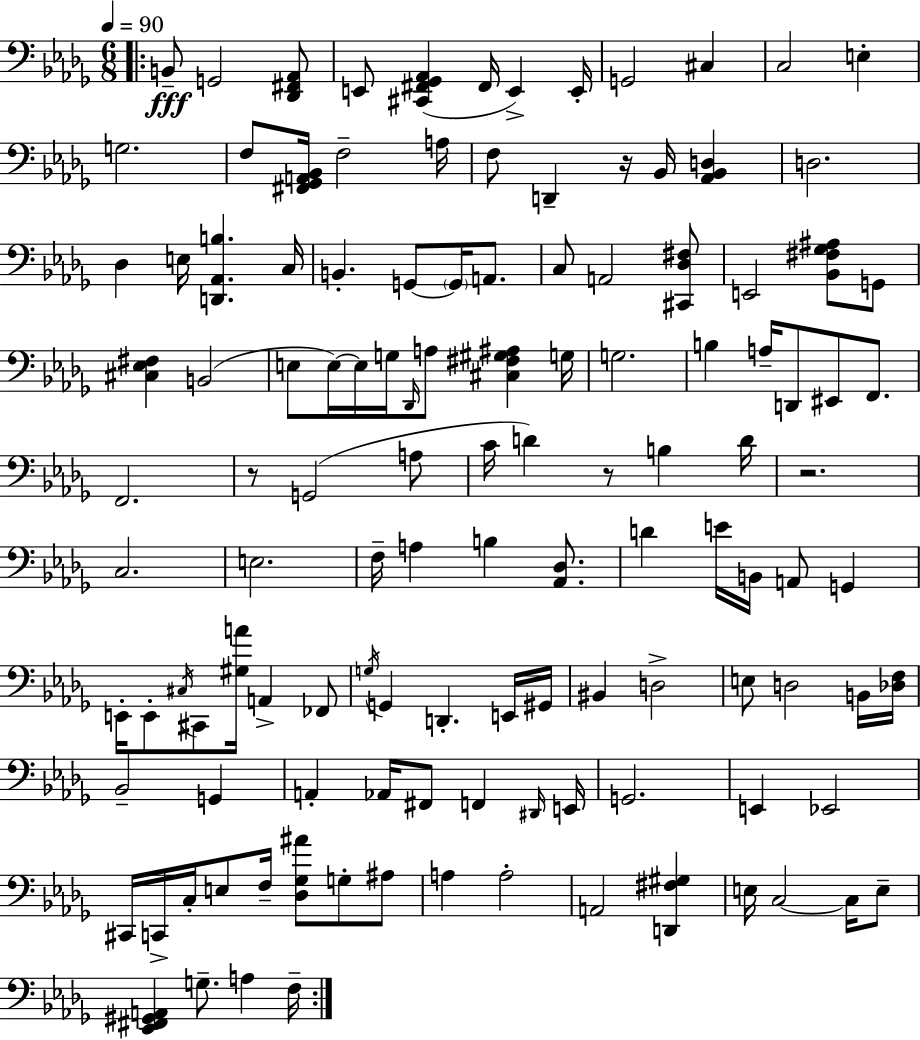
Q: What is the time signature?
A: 6/8